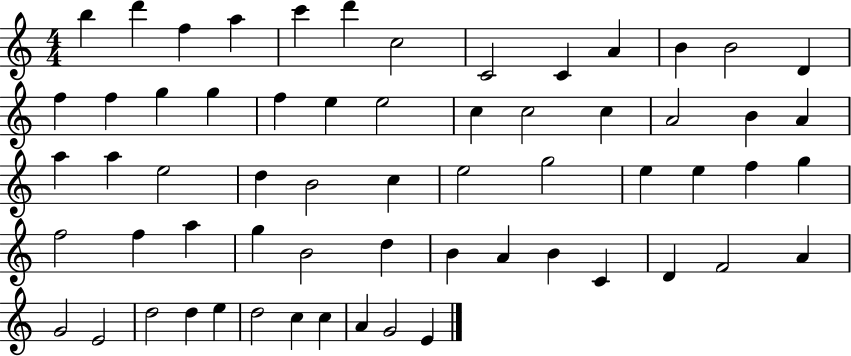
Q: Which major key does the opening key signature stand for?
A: C major